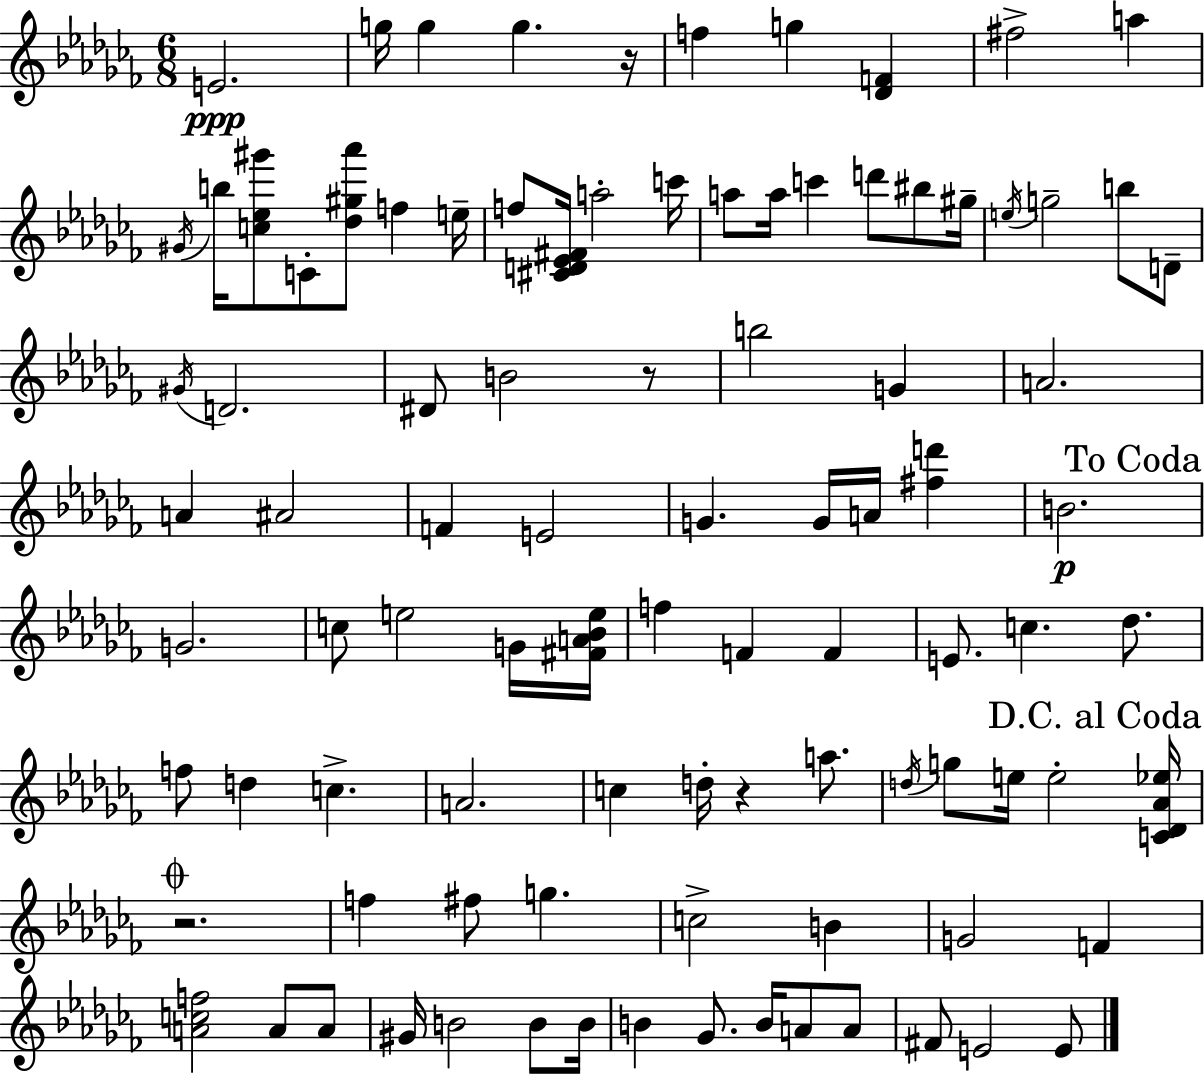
E4/h. G5/s G5/q G5/q. R/s F5/q G5/q [Db4,F4]/q F#5/h A5/q {G#4/s} B5/s [C5,Eb5,G#6]/e C4/e [Db5,G#5,Ab6]/e F5/q E5/s F5/e [C#4,D4,Eb4,F#4]/s A5/h C6/s A5/e A5/s C6/q D6/e B#5/e G#5/s {E5/s} G5/h B5/e D4/e {G#4/s} D4/h. D#4/e B4/h R/e B5/h G4/q A4/h. A4/q A#4/h F4/q E4/h G4/q. G4/s A4/s [F#5,D6]/q B4/h. G4/h. C5/e E5/h G4/s [F#4,A4,Bb4,E5]/s F5/q F4/q F4/q E4/e. C5/q. Db5/e. F5/e D5/q C5/q. A4/h. C5/q D5/s R/q A5/e. {D5/s} G5/e E5/s E5/h [C4,Db4,Ab4,Eb5]/s R/h. F5/q F#5/e G5/q. C5/h B4/q G4/h F4/q [A4,C5,F5]/h A4/e A4/e G#4/s B4/h B4/e B4/s B4/q Gb4/e. B4/s A4/e A4/e F#4/e E4/h E4/e